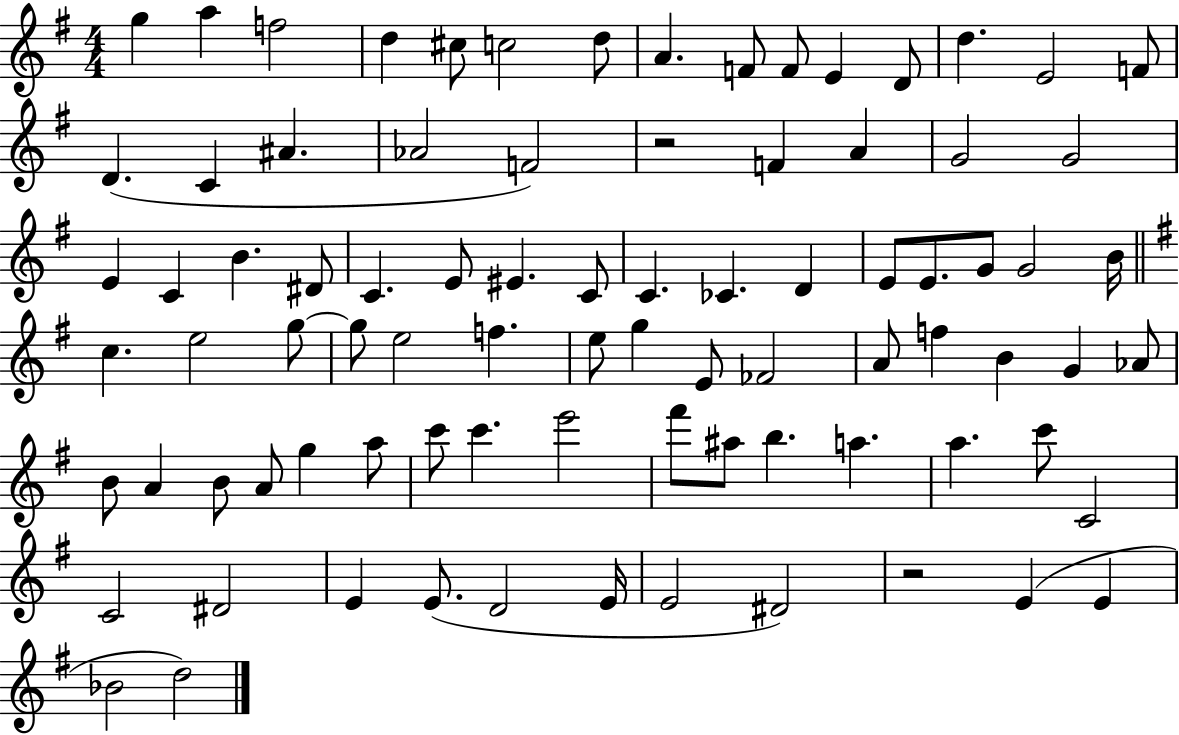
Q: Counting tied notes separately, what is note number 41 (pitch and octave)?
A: C5